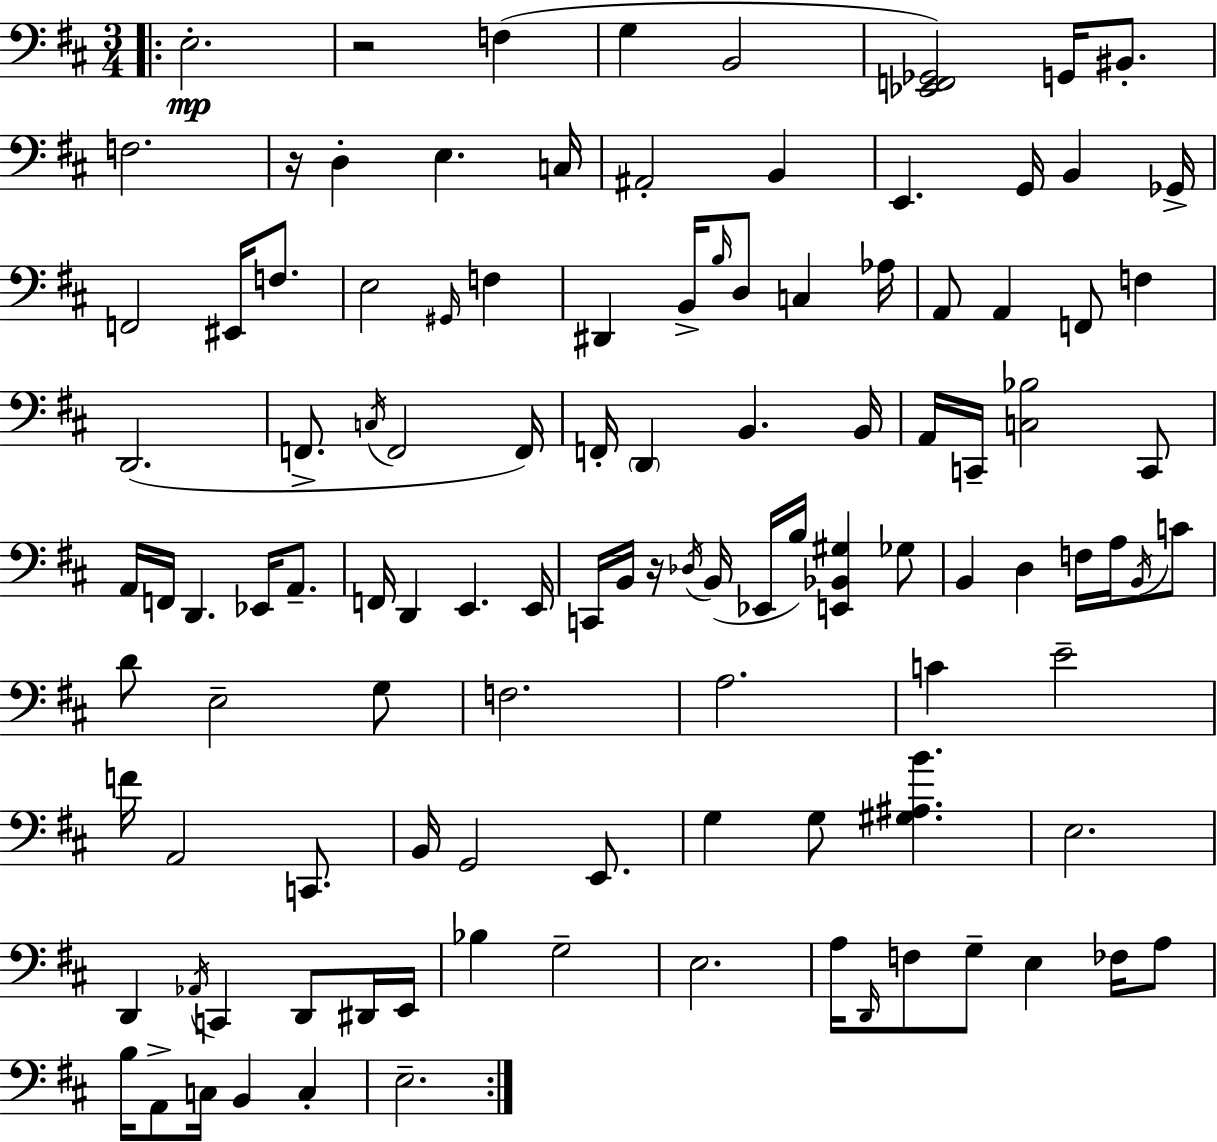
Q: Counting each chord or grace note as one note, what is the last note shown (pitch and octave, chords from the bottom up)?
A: E3